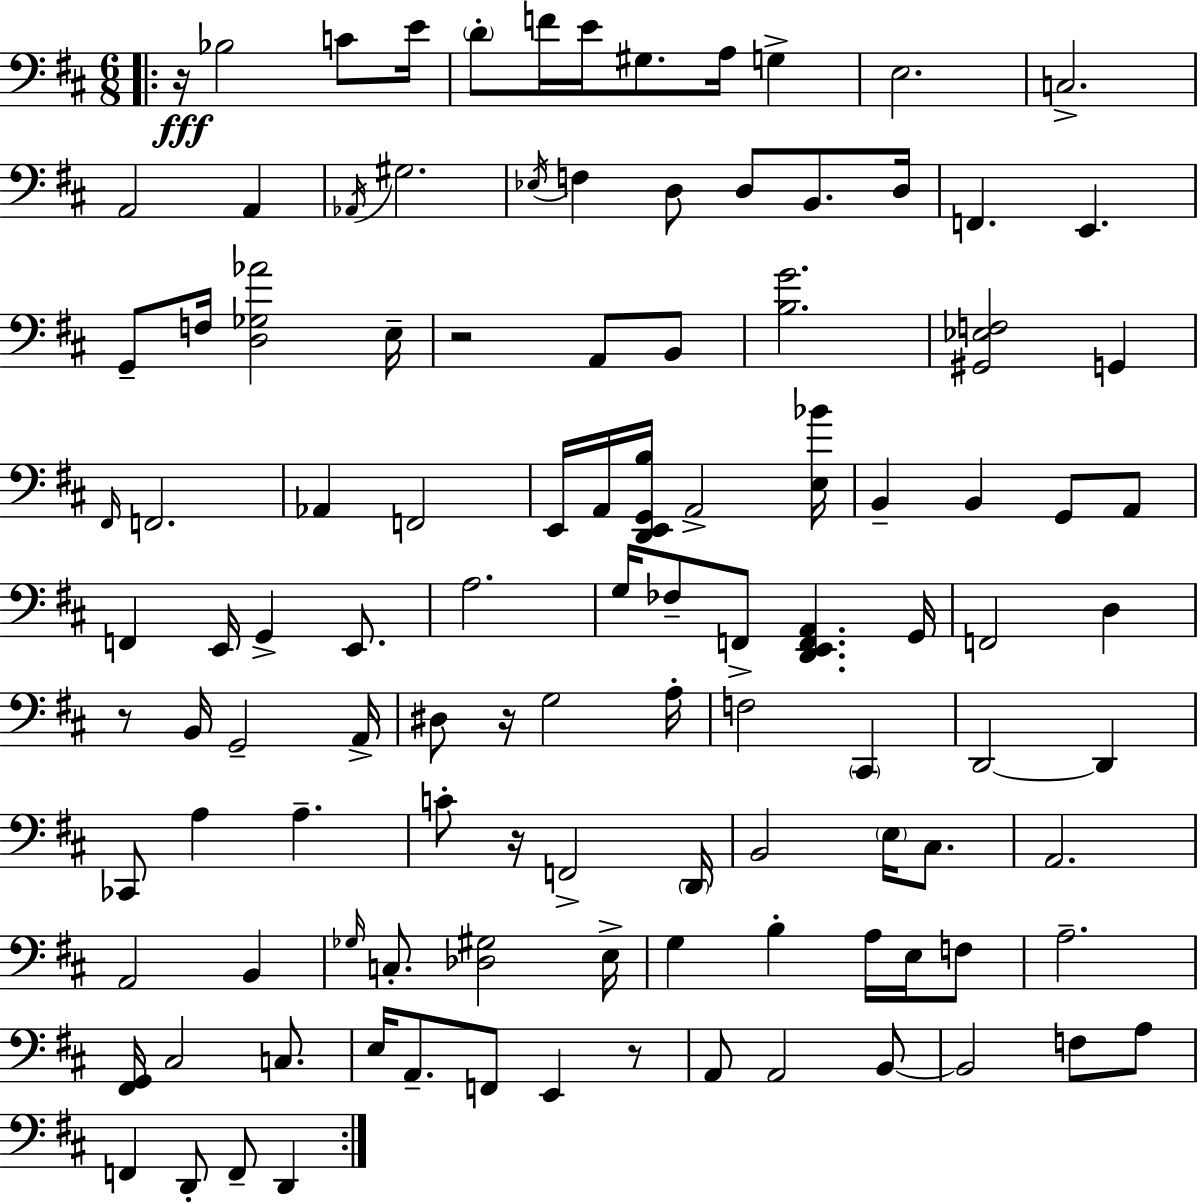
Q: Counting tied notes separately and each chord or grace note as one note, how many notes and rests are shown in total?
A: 112